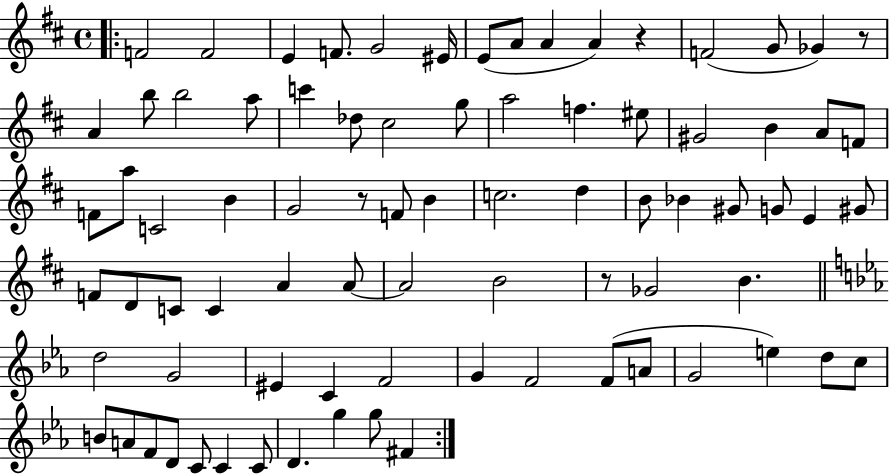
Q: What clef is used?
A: treble